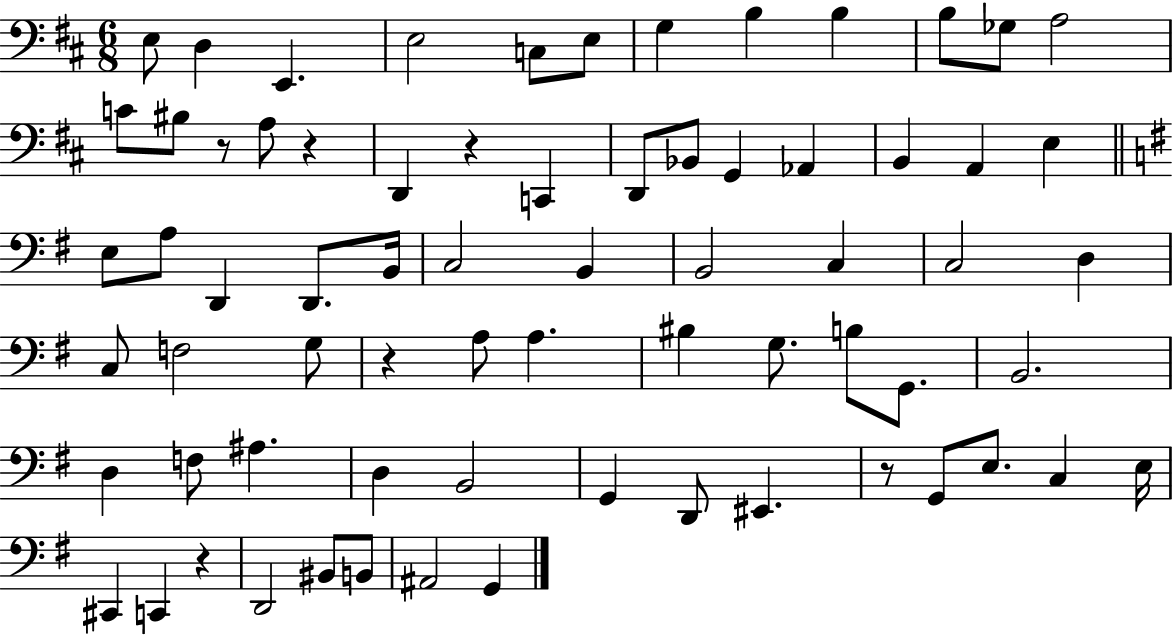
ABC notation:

X:1
T:
M:6/8
L:1/8
K:D clef=bass
E, D,2 E,,3 | E,4 =C, E, | G,2 B,2 B,2 | B, _G, A,4 |
=C ^B, z A, z2 | D,,2 z2 =C,,2 | D,, _B,, G,,2 _A,,2 | B,,2 A,,2 E,2 ||
K:G clef=bass
E, A, D,,2 D,,3/2 B,,/2 | C,4 B,,2 | B,,4 C,2 | C,4 D,2 |
C, =F,4 G, | z2 A, A,3 | ^B,2 G,3/2 =B, G,,3/2 | B,,6 |
D,2 =F, ^A,3 | D,2 B,,4 | G,,2 D,, ^E,,3 | z G,, E,3/2 C,2 E,/2 |
^C,,2 =C,,2 z2 | D,,4 ^B,, =B,, | ^A,,4 G,,2 |]